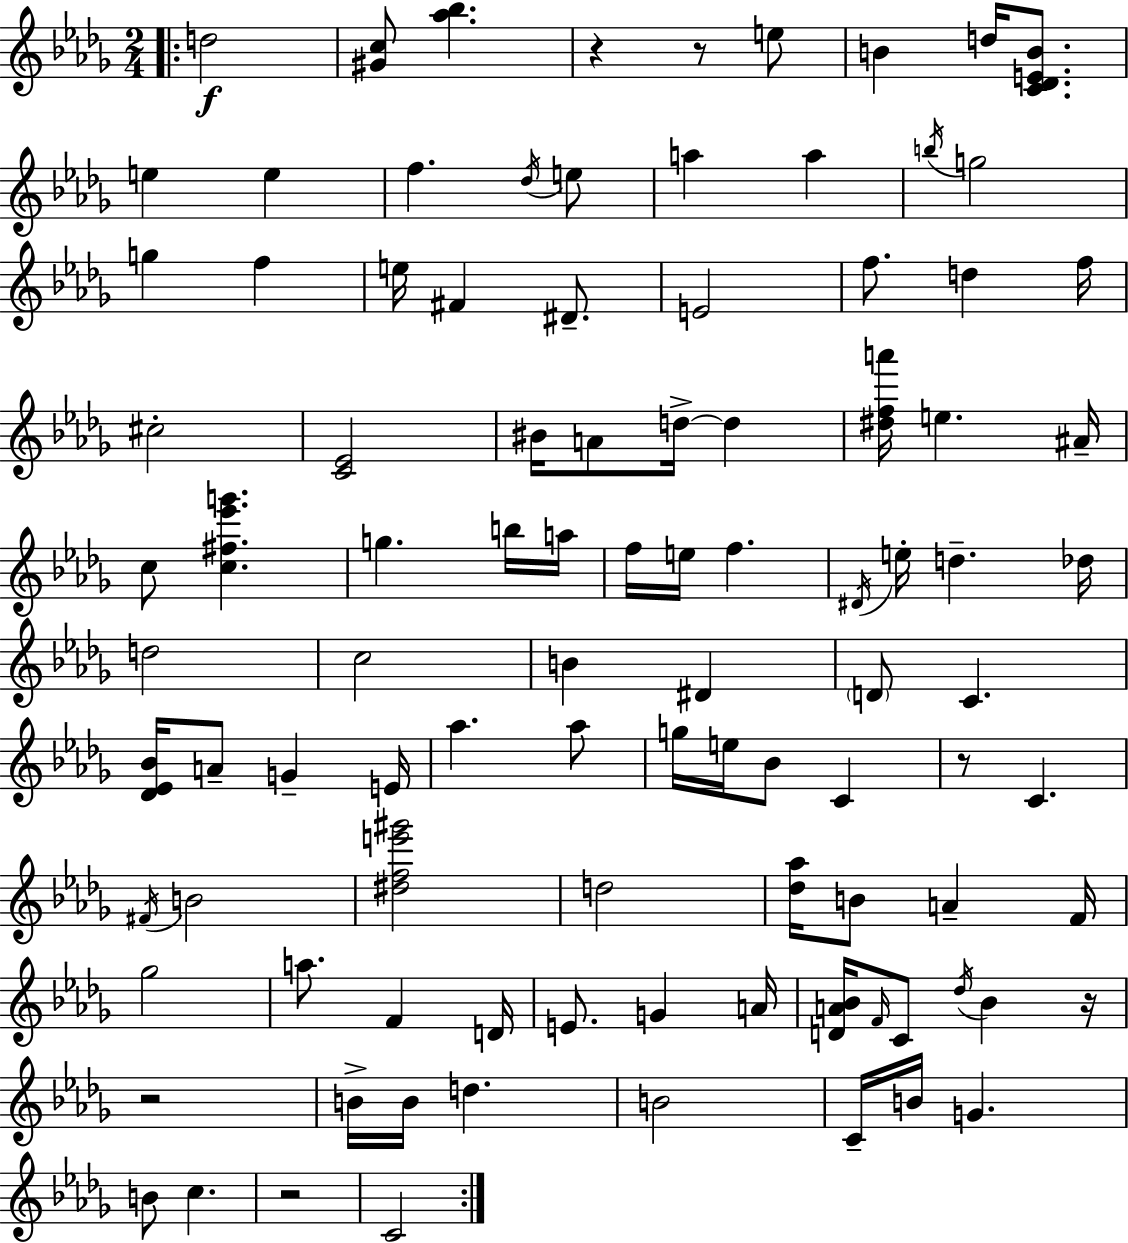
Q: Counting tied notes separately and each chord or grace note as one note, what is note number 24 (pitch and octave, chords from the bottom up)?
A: D5